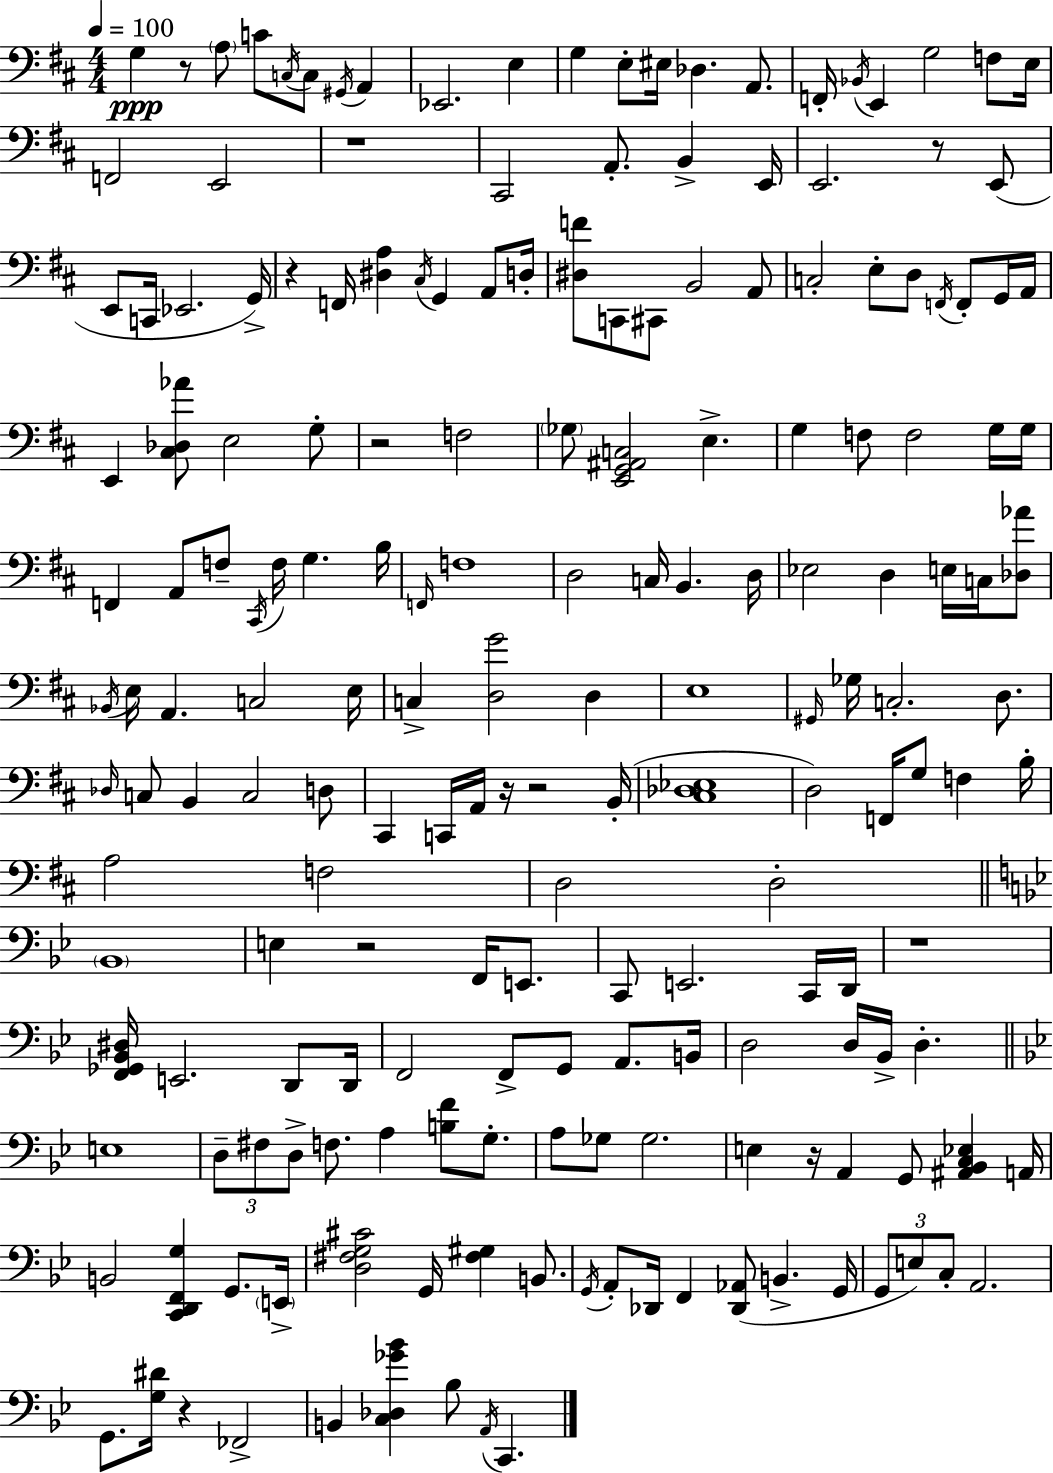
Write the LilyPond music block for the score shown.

{
  \clef bass
  \numericTimeSignature
  \time 4/4
  \key d \major
  \tempo 4 = 100
  g4\ppp r8 \parenthesize a8 c'8 \acciaccatura { c16 } c8 \acciaccatura { gis,16 } a,4 | ees,2. e4 | g4 e8-. eis16 des4. a,8. | f,16-. \acciaccatura { bes,16 } e,4 g2 f8 e16 | \break f,2 e,2 | r1 | cis,2 a,8.-. b,4-> e,16 | e,2. r8 e,8( | \break e,8 c,16 ees,2. g,16->) | r4 f,16 <dis a>4 \acciaccatura { cis16 } g,4 a,8 d16-. | <dis f'>8 c,8 cis,8 b,2 a,8 | c2-. e8-. d8 \acciaccatura { f,16 } f,8-. g,16 a,16 | \break e,4 <cis des aes'>8 e2 g8-. | r2 f2 | \parenthesize ges8 <e, g, ais, c>2 e4.-> | g4 f8 f2 g16 g16 | \break f,4 a,8 f8-- \acciaccatura { cis,16 } f16 g4. b16 | \grace { f,16 } f1 | d2 c16 b,4. d16 | ees2 d4 e16 c16 <des aes'>8 | \break \acciaccatura { bes,16 } e16 a,4. c2 e16 | c4-> <d g'>2 d4 | e1 | \grace { gis,16 } ges16 c2.-. d8. | \break \grace { des16 } c8 b,4 c2 d8 | cis,4 c,16 a,16 r16 r2 b,16-.( | <cis des ees>1 | d2) f,16 g8 f4 b16-. | \break a2 f2 | d2 d2-. | \bar "||" \break \key g \minor \parenthesize bes,1 | e4 r2 f,16 e,8. | c,8 e,2. c,16 d,16 | r1 | \break <f, ges, bes, dis>16 e,2. d,8 d,16 | f,2 f,8-> g,8 a,8. b,16 | d2 d16 bes,16-> d4.-. | \bar "||" \break \key bes \major e1 | \tuplet 3/2 { d8-- fis8 d8-> } f8. a4 <b f'>8 g8.-. | a8 ges8 ges2. | e4 r16 a,4 g,8 <ais, bes, c ees>4 a,16 | \break b,2 <c, d, f, g>4 g,8. \parenthesize e,16-> | <d fis g cis'>2 g,16 <fis gis>4 b,8. | \acciaccatura { g,16 } a,8-. des,16 f,4 <des, aes,>8( b,4.-> g,16 | \tuplet 3/2 { g,8 e8) c8-. } a,2. | \break g,8. <g dis'>16 r4 fes,2-> | b,4 <c des ges' bes'>4 bes8 \acciaccatura { a,16 } c,4. | \bar "|."
}